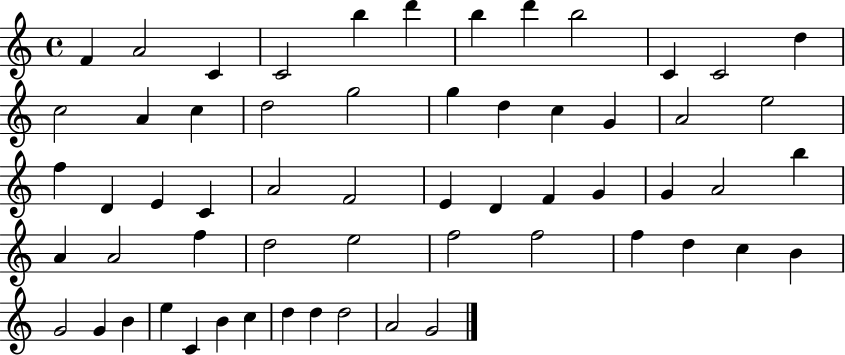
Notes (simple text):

F4/q A4/h C4/q C4/h B5/q D6/q B5/q D6/q B5/h C4/q C4/h D5/q C5/h A4/q C5/q D5/h G5/h G5/q D5/q C5/q G4/q A4/h E5/h F5/q D4/q E4/q C4/q A4/h F4/h E4/q D4/q F4/q G4/q G4/q A4/h B5/q A4/q A4/h F5/q D5/h E5/h F5/h F5/h F5/q D5/q C5/q B4/q G4/h G4/q B4/q E5/q C4/q B4/q C5/q D5/q D5/q D5/h A4/h G4/h